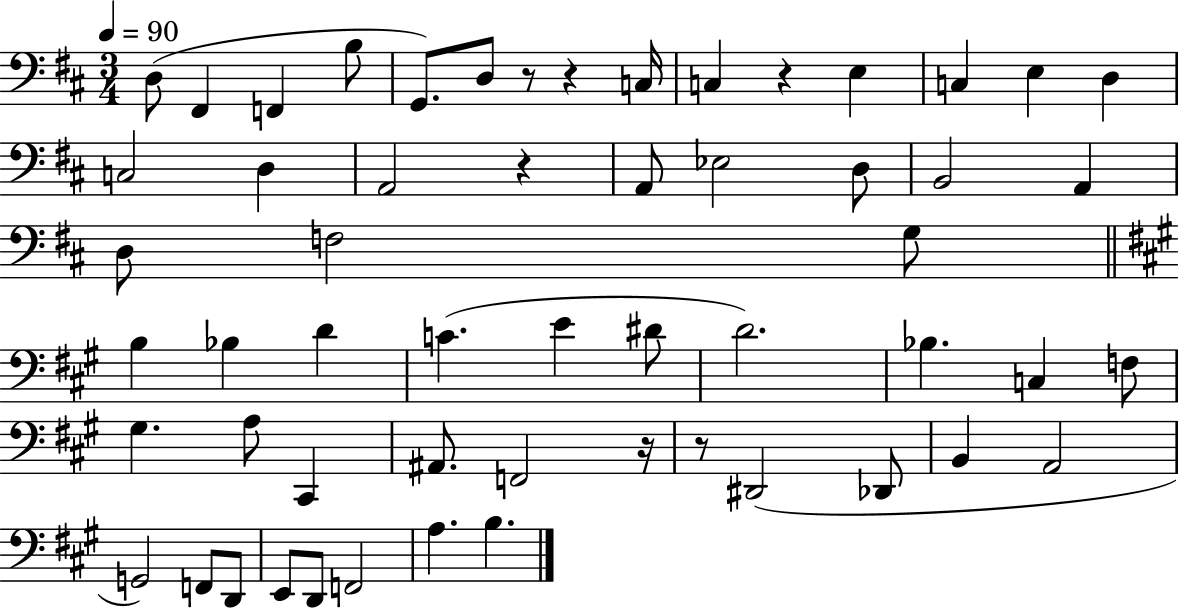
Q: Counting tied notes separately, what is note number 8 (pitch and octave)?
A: C3